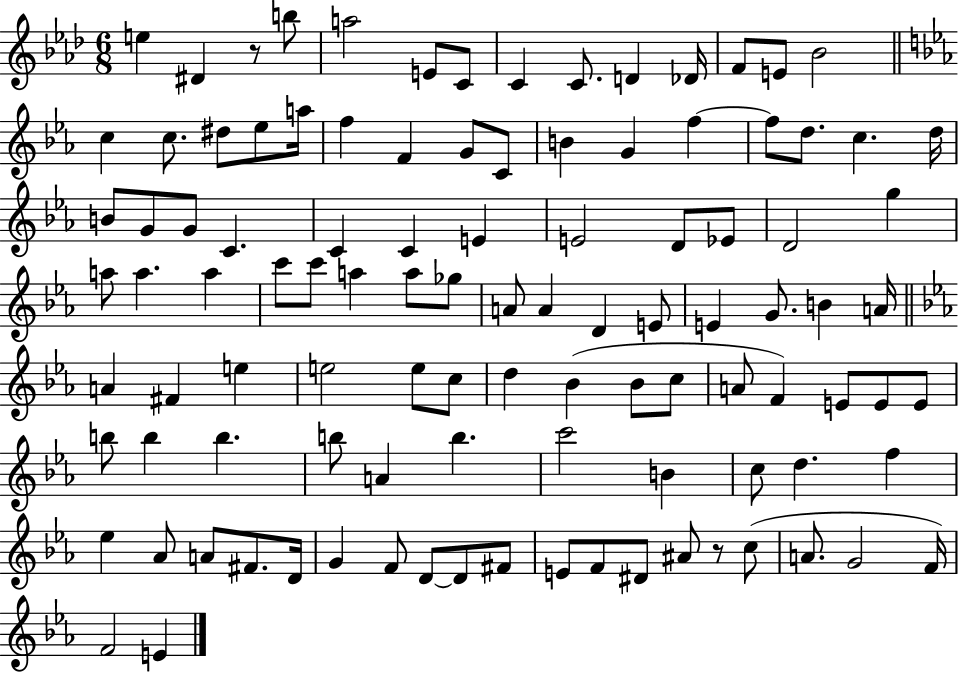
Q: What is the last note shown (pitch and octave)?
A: E4